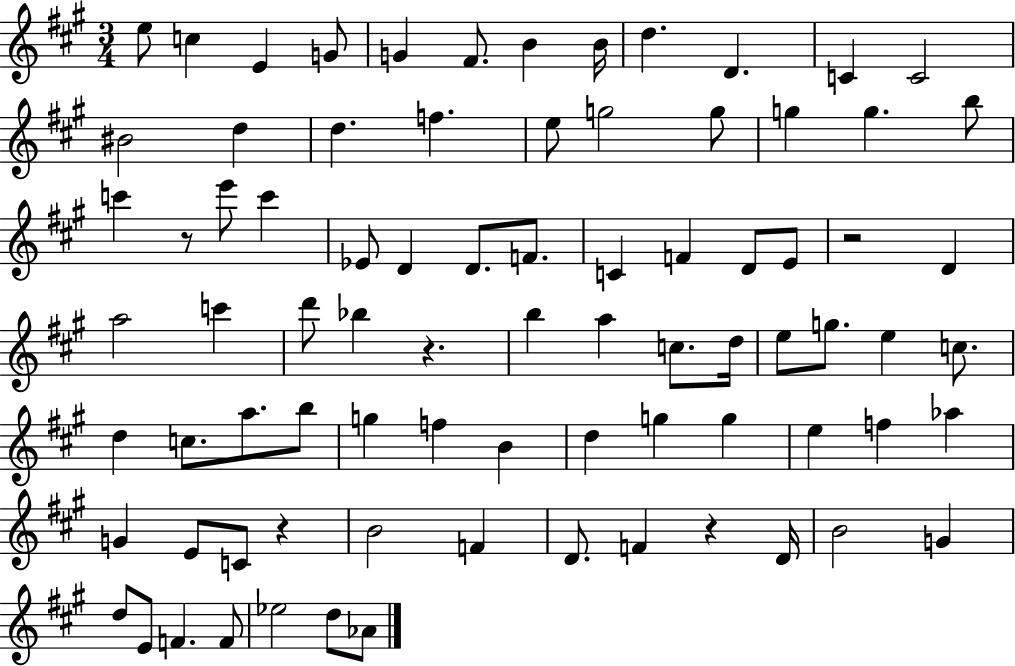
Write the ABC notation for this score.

X:1
T:
M:3/4
L:1/8
K:A
e =c2 E2 =G | =G2 F3/2 B2 B/2 | d3 D3 | =C2 =C4 |
^B4 d2 | d3 =f3 | e =g4 =g | =g2 =g3 b |
=c'2 z e' =c'2 | _E D2 D3/2 =F3/2 | =C2 =F2 D E | z4 D2 |
a4 =c'2 | d' _b2 z3 | b2 a2 =c3/2 d/2 | e =g3/2 e2 =c3/2 |
d2 =c3/2 a3/2 b | =g2 =f2 B2 | d2 =g2 =g2 | e2 =f2 _a2 |
=G2 E =C z2 | B4 =F2 | D3/2 =F2 z2 D/2 | B4 =G2 |
d E =F3 =F | _e4 d _A |]